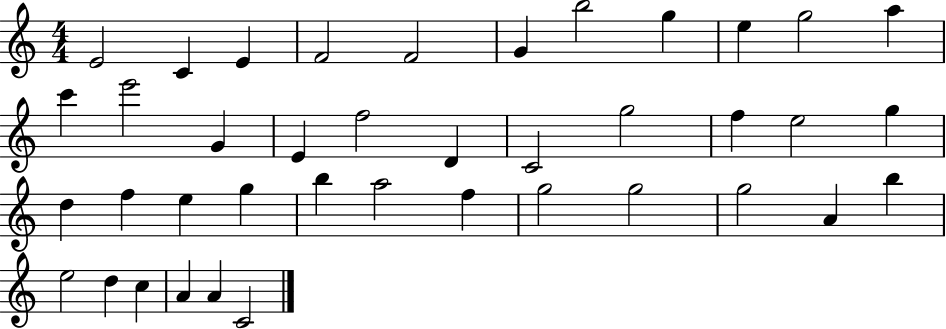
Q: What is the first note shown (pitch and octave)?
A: E4